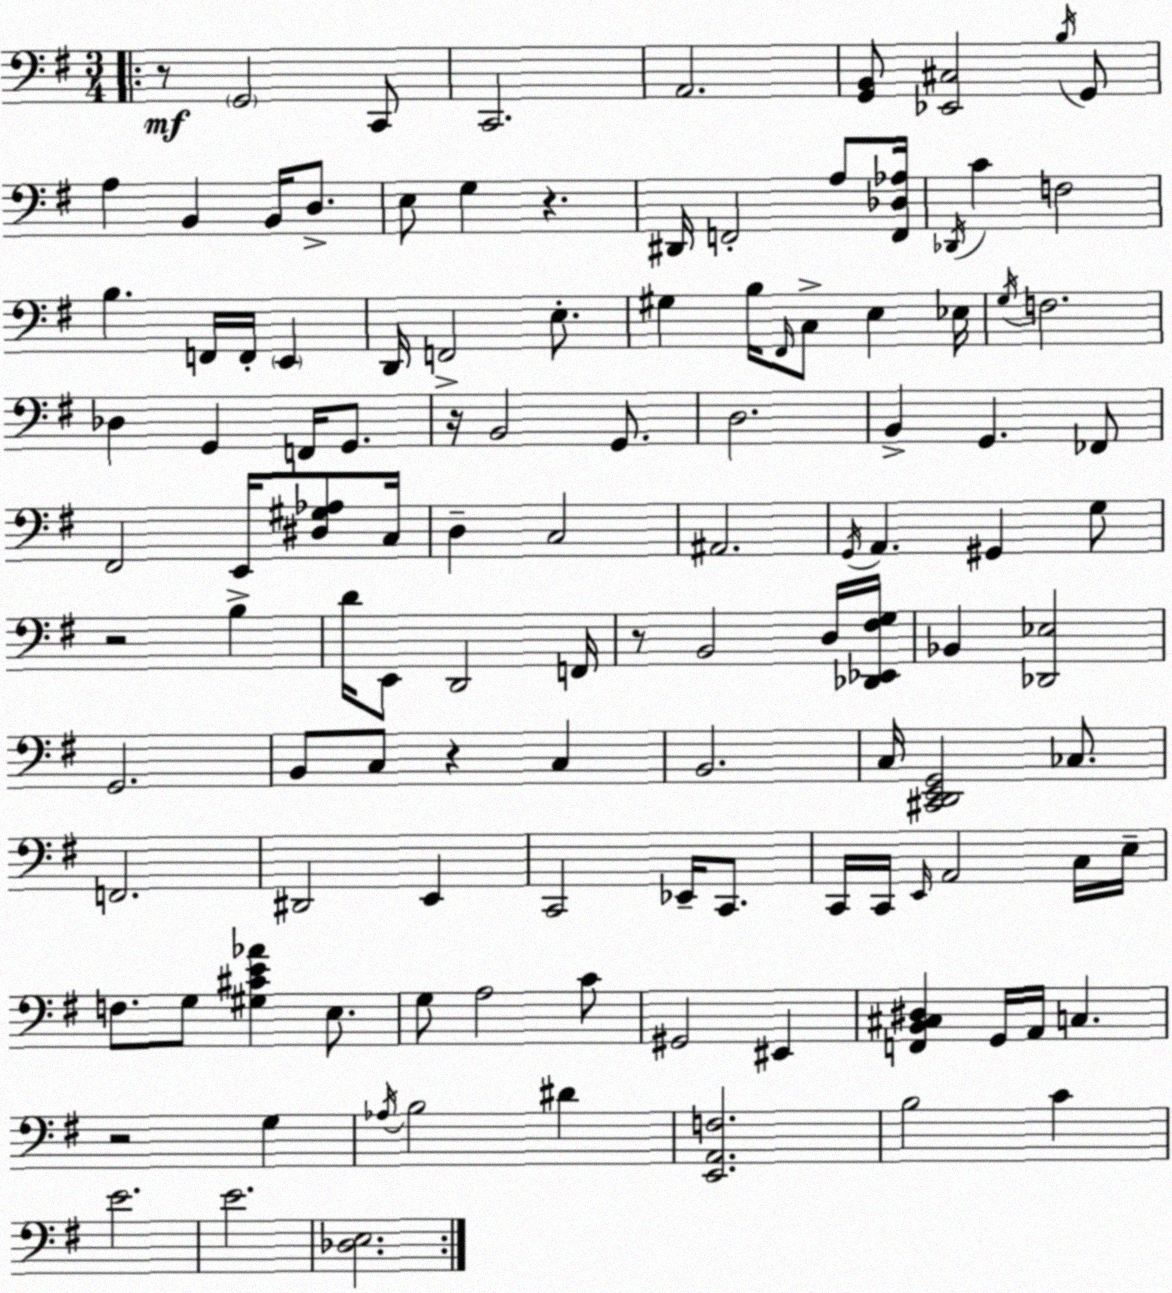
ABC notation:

X:1
T:
M:3/4
L:1/8
K:G clef=bass
|: !mf!z G,,4 C,, | C,,6 | A,,6 | [G,,B,,] [_E,,^C,]4 {/B,/2} G,, |
A,2 B,,2 B,,/2 !accent!D,3/2 | E, G,2 z3 | ^D,,/2 .=F,,4 A, [=F,,_D,_A,]/2 | {/_D,,/2} C2 =F,4 |
B,3 =F,,/2 .=F,,/2 E,,2 | D,,/2 !accent!=F,,4 .E,3/2 | ^G,2 B,/2 {F,,/2} !accent!C, E,2 _E,/2 | {/G,/2} =F,6 |
_D,2 G,,2 =F,,/2 G,,3/2 | z/2 B,,4 G,,3/2 | D,6 | !accent!B,,2 G,,3 _F,, |
F,,4 E,,/2 [^D,^G,_A,] C,/2 | !tenuto!D,2 C,4 | ^A,,6 | {/G,,/2} A,,3 ^G,,2 =G, |
z4 !accent!B,2 | D/2 E,, D,,4 =F,,/2 | z B,,4 D,/2 [_D,,_E,,F,G,]/2 | _B,,2 [_D,,_E,]4 |
G,,6 | B,, C, z2 C,2 | B,,6 | C,/2 [^C,,D,,E,,G,,]4 _C,3/2 |
=F,,6 | ^D,,4 E,,2 | C,,4 !tenuto!_E,,/2 C,,3/2 | C,,/2 C,,/2 {E,,/2} A,,4 C,/2 !tenuto!E,/2 |
=F,3/2 G, [^G,^CE_A]2 E,3/2 | G, A,4 C | ^G,,4 ^E,,2 | [=F,,B,,^C,^D,]2 G,,/2 A,,/2 =C,3 |
z4 G,2 | {/_A,/2} B,4 ^D2 | [E,,A,,=F,]6 | B,4 C2 |
E6 | E6 | [_D,E,]6 :|